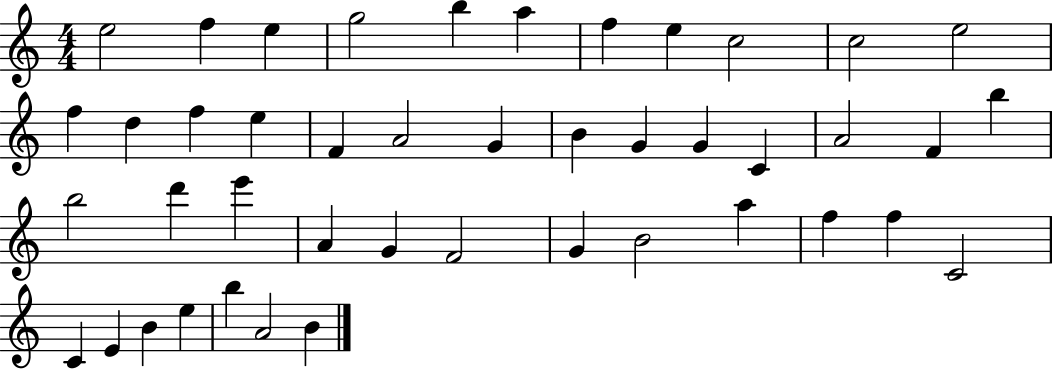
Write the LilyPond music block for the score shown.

{
  \clef treble
  \numericTimeSignature
  \time 4/4
  \key c \major
  e''2 f''4 e''4 | g''2 b''4 a''4 | f''4 e''4 c''2 | c''2 e''2 | \break f''4 d''4 f''4 e''4 | f'4 a'2 g'4 | b'4 g'4 g'4 c'4 | a'2 f'4 b''4 | \break b''2 d'''4 e'''4 | a'4 g'4 f'2 | g'4 b'2 a''4 | f''4 f''4 c'2 | \break c'4 e'4 b'4 e''4 | b''4 a'2 b'4 | \bar "|."
}